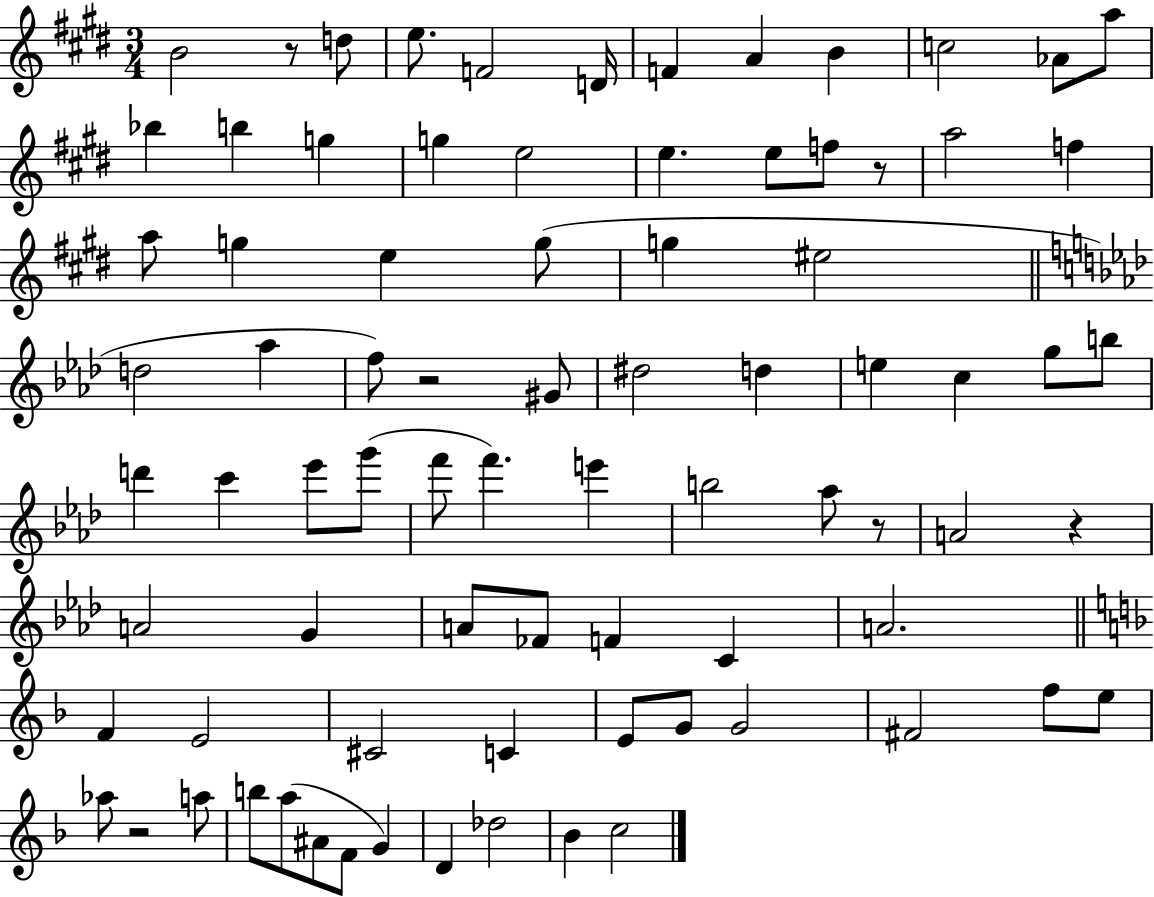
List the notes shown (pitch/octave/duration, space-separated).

B4/h R/e D5/e E5/e. F4/h D4/s F4/q A4/q B4/q C5/h Ab4/e A5/e Bb5/q B5/q G5/q G5/q E5/h E5/q. E5/e F5/e R/e A5/h F5/q A5/e G5/q E5/q G5/e G5/q E#5/h D5/h Ab5/q F5/e R/h G#4/e D#5/h D5/q E5/q C5/q G5/e B5/e D6/q C6/q Eb6/e G6/e F6/e F6/q. E6/q B5/h Ab5/e R/e A4/h R/q A4/h G4/q A4/e Fb4/e F4/q C4/q A4/h. F4/q E4/h C#4/h C4/q E4/e G4/e G4/h F#4/h F5/e E5/e Ab5/e R/h A5/e B5/e A5/e A#4/e F4/e G4/q D4/q Db5/h Bb4/q C5/h